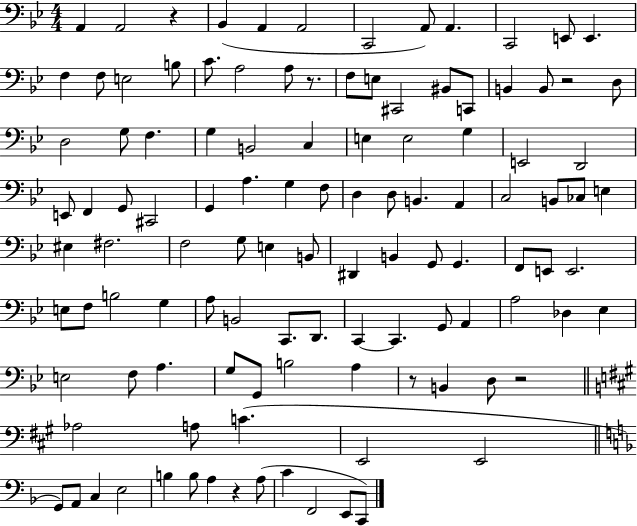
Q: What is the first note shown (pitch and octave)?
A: A2